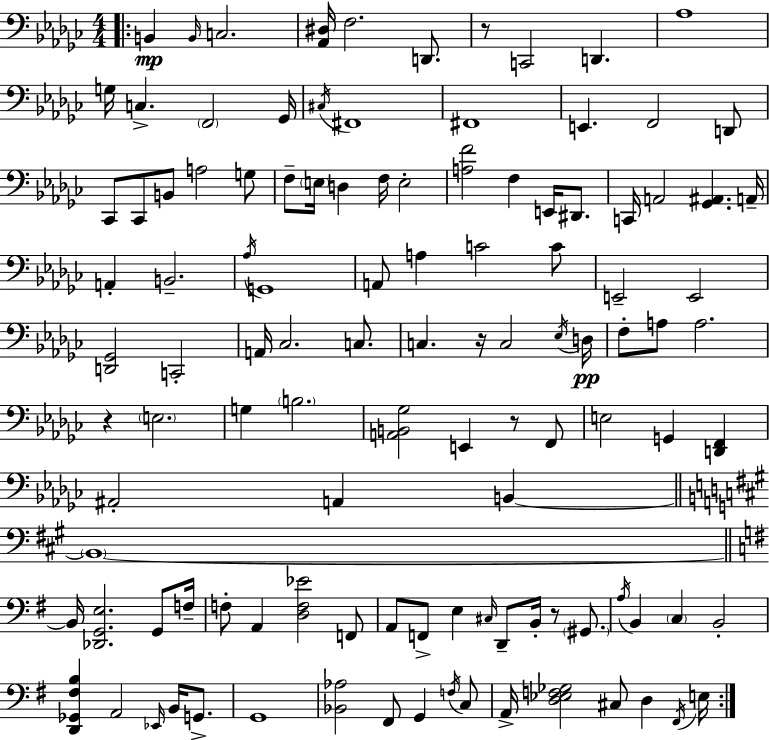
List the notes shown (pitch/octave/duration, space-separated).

B2/q {B2/s} C3/h. [Ab2,D#3]/s F3/h. D2/e. R/e C2/h D2/q. Ab3/w G3/s C3/q. F2/h Gb2/s {C#3/s} F#2/w F#2/w E2/q. F2/h D2/e Cb2/e Cb2/e B2/e A3/h G3/e F3/e E3/s D3/q F3/s E3/h [A3,F4]/h F3/q E2/s D#2/e. C2/s A2/h [Gb2,A#2]/q. A2/s A2/q B2/h. {Ab3/s} G2/w A2/e A3/q C4/h C4/e E2/h E2/h [D2,Gb2]/h C2/h A2/s Cb3/h. C3/e. C3/q. R/s C3/h {Eb3/s} D3/s F3/e A3/e A3/h. R/q E3/h. G3/q B3/h. [A2,B2,Gb3]/h E2/q R/e F2/e E3/h G2/q [D2,F2]/q A#2/h A2/q B2/q B2/w B2/s [Db2,G2,E3]/h. G2/e F3/s F3/e A2/q [D3,F3,Eb4]/h F2/e A2/e F2/e E3/q {C#3/s} D2/e B2/s R/e G#2/e. {A3/s} B2/q C3/q B2/h [D2,Gb2,F#3,B3]/q A2/h {Eb2/s} B2/s G2/e. G2/w [Bb2,Ab3]/h F#2/e G2/q {F3/s} C3/e A2/s [D3,Eb3,F3,Gb3]/h C#3/e D3/q {F#2/s} E3/s